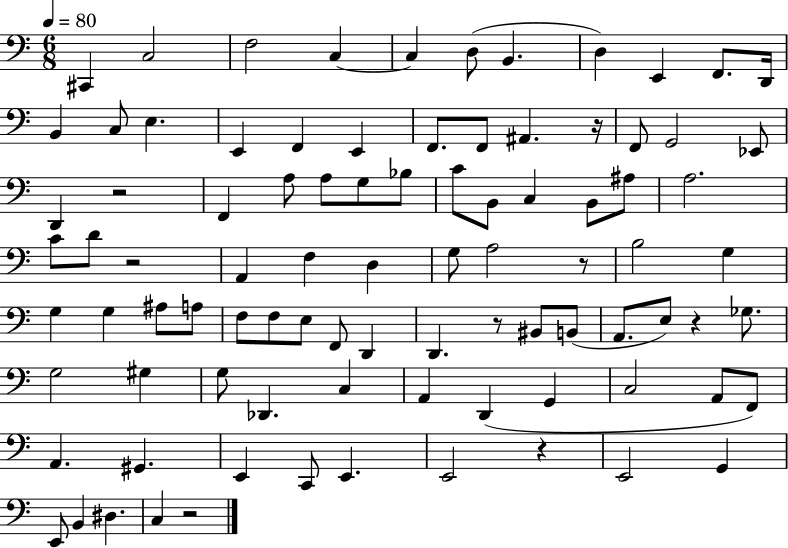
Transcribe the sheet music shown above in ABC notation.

X:1
T:
M:6/8
L:1/8
Q:1/4=80
K:C clef=bass
^C,,2 =C,4 | F,4 C,2- | C,2 (D, B,,3 | D,2) E,,2 F,,3/2 D,,/2 |
B,,2 C, E,3 | E,,2 F,,2 E,,2 | F,,3/2 F,, ^A,,3 z/2 | F,, G,,4 _E,, |
D,,2 z4 | F,,2 A, A, G, _B, | C B,, C,2 B,, ^A, | A,6 |
C D z4 | A,,2 F,2 D,2 | G, A,4 z | B,4 G,2 |
G,2 G,2 ^A, =A, | F, F, E, F,, D,,2 | D,,3 z ^B,, (=B,, | A,,3/2 E,) z2 _G,3/2 |
G,4 ^G,2 | G, _D,,3 C,2 | A,,2 (D,,2 G,,2 | C,4 A,, F,,) |
A,,3 ^G,,3 | E,,2 C,, E,,3 | E,,4 z2 | E,,4 G,,2 |
E,, B,,2 ^D,3 | C,2 z4 |]